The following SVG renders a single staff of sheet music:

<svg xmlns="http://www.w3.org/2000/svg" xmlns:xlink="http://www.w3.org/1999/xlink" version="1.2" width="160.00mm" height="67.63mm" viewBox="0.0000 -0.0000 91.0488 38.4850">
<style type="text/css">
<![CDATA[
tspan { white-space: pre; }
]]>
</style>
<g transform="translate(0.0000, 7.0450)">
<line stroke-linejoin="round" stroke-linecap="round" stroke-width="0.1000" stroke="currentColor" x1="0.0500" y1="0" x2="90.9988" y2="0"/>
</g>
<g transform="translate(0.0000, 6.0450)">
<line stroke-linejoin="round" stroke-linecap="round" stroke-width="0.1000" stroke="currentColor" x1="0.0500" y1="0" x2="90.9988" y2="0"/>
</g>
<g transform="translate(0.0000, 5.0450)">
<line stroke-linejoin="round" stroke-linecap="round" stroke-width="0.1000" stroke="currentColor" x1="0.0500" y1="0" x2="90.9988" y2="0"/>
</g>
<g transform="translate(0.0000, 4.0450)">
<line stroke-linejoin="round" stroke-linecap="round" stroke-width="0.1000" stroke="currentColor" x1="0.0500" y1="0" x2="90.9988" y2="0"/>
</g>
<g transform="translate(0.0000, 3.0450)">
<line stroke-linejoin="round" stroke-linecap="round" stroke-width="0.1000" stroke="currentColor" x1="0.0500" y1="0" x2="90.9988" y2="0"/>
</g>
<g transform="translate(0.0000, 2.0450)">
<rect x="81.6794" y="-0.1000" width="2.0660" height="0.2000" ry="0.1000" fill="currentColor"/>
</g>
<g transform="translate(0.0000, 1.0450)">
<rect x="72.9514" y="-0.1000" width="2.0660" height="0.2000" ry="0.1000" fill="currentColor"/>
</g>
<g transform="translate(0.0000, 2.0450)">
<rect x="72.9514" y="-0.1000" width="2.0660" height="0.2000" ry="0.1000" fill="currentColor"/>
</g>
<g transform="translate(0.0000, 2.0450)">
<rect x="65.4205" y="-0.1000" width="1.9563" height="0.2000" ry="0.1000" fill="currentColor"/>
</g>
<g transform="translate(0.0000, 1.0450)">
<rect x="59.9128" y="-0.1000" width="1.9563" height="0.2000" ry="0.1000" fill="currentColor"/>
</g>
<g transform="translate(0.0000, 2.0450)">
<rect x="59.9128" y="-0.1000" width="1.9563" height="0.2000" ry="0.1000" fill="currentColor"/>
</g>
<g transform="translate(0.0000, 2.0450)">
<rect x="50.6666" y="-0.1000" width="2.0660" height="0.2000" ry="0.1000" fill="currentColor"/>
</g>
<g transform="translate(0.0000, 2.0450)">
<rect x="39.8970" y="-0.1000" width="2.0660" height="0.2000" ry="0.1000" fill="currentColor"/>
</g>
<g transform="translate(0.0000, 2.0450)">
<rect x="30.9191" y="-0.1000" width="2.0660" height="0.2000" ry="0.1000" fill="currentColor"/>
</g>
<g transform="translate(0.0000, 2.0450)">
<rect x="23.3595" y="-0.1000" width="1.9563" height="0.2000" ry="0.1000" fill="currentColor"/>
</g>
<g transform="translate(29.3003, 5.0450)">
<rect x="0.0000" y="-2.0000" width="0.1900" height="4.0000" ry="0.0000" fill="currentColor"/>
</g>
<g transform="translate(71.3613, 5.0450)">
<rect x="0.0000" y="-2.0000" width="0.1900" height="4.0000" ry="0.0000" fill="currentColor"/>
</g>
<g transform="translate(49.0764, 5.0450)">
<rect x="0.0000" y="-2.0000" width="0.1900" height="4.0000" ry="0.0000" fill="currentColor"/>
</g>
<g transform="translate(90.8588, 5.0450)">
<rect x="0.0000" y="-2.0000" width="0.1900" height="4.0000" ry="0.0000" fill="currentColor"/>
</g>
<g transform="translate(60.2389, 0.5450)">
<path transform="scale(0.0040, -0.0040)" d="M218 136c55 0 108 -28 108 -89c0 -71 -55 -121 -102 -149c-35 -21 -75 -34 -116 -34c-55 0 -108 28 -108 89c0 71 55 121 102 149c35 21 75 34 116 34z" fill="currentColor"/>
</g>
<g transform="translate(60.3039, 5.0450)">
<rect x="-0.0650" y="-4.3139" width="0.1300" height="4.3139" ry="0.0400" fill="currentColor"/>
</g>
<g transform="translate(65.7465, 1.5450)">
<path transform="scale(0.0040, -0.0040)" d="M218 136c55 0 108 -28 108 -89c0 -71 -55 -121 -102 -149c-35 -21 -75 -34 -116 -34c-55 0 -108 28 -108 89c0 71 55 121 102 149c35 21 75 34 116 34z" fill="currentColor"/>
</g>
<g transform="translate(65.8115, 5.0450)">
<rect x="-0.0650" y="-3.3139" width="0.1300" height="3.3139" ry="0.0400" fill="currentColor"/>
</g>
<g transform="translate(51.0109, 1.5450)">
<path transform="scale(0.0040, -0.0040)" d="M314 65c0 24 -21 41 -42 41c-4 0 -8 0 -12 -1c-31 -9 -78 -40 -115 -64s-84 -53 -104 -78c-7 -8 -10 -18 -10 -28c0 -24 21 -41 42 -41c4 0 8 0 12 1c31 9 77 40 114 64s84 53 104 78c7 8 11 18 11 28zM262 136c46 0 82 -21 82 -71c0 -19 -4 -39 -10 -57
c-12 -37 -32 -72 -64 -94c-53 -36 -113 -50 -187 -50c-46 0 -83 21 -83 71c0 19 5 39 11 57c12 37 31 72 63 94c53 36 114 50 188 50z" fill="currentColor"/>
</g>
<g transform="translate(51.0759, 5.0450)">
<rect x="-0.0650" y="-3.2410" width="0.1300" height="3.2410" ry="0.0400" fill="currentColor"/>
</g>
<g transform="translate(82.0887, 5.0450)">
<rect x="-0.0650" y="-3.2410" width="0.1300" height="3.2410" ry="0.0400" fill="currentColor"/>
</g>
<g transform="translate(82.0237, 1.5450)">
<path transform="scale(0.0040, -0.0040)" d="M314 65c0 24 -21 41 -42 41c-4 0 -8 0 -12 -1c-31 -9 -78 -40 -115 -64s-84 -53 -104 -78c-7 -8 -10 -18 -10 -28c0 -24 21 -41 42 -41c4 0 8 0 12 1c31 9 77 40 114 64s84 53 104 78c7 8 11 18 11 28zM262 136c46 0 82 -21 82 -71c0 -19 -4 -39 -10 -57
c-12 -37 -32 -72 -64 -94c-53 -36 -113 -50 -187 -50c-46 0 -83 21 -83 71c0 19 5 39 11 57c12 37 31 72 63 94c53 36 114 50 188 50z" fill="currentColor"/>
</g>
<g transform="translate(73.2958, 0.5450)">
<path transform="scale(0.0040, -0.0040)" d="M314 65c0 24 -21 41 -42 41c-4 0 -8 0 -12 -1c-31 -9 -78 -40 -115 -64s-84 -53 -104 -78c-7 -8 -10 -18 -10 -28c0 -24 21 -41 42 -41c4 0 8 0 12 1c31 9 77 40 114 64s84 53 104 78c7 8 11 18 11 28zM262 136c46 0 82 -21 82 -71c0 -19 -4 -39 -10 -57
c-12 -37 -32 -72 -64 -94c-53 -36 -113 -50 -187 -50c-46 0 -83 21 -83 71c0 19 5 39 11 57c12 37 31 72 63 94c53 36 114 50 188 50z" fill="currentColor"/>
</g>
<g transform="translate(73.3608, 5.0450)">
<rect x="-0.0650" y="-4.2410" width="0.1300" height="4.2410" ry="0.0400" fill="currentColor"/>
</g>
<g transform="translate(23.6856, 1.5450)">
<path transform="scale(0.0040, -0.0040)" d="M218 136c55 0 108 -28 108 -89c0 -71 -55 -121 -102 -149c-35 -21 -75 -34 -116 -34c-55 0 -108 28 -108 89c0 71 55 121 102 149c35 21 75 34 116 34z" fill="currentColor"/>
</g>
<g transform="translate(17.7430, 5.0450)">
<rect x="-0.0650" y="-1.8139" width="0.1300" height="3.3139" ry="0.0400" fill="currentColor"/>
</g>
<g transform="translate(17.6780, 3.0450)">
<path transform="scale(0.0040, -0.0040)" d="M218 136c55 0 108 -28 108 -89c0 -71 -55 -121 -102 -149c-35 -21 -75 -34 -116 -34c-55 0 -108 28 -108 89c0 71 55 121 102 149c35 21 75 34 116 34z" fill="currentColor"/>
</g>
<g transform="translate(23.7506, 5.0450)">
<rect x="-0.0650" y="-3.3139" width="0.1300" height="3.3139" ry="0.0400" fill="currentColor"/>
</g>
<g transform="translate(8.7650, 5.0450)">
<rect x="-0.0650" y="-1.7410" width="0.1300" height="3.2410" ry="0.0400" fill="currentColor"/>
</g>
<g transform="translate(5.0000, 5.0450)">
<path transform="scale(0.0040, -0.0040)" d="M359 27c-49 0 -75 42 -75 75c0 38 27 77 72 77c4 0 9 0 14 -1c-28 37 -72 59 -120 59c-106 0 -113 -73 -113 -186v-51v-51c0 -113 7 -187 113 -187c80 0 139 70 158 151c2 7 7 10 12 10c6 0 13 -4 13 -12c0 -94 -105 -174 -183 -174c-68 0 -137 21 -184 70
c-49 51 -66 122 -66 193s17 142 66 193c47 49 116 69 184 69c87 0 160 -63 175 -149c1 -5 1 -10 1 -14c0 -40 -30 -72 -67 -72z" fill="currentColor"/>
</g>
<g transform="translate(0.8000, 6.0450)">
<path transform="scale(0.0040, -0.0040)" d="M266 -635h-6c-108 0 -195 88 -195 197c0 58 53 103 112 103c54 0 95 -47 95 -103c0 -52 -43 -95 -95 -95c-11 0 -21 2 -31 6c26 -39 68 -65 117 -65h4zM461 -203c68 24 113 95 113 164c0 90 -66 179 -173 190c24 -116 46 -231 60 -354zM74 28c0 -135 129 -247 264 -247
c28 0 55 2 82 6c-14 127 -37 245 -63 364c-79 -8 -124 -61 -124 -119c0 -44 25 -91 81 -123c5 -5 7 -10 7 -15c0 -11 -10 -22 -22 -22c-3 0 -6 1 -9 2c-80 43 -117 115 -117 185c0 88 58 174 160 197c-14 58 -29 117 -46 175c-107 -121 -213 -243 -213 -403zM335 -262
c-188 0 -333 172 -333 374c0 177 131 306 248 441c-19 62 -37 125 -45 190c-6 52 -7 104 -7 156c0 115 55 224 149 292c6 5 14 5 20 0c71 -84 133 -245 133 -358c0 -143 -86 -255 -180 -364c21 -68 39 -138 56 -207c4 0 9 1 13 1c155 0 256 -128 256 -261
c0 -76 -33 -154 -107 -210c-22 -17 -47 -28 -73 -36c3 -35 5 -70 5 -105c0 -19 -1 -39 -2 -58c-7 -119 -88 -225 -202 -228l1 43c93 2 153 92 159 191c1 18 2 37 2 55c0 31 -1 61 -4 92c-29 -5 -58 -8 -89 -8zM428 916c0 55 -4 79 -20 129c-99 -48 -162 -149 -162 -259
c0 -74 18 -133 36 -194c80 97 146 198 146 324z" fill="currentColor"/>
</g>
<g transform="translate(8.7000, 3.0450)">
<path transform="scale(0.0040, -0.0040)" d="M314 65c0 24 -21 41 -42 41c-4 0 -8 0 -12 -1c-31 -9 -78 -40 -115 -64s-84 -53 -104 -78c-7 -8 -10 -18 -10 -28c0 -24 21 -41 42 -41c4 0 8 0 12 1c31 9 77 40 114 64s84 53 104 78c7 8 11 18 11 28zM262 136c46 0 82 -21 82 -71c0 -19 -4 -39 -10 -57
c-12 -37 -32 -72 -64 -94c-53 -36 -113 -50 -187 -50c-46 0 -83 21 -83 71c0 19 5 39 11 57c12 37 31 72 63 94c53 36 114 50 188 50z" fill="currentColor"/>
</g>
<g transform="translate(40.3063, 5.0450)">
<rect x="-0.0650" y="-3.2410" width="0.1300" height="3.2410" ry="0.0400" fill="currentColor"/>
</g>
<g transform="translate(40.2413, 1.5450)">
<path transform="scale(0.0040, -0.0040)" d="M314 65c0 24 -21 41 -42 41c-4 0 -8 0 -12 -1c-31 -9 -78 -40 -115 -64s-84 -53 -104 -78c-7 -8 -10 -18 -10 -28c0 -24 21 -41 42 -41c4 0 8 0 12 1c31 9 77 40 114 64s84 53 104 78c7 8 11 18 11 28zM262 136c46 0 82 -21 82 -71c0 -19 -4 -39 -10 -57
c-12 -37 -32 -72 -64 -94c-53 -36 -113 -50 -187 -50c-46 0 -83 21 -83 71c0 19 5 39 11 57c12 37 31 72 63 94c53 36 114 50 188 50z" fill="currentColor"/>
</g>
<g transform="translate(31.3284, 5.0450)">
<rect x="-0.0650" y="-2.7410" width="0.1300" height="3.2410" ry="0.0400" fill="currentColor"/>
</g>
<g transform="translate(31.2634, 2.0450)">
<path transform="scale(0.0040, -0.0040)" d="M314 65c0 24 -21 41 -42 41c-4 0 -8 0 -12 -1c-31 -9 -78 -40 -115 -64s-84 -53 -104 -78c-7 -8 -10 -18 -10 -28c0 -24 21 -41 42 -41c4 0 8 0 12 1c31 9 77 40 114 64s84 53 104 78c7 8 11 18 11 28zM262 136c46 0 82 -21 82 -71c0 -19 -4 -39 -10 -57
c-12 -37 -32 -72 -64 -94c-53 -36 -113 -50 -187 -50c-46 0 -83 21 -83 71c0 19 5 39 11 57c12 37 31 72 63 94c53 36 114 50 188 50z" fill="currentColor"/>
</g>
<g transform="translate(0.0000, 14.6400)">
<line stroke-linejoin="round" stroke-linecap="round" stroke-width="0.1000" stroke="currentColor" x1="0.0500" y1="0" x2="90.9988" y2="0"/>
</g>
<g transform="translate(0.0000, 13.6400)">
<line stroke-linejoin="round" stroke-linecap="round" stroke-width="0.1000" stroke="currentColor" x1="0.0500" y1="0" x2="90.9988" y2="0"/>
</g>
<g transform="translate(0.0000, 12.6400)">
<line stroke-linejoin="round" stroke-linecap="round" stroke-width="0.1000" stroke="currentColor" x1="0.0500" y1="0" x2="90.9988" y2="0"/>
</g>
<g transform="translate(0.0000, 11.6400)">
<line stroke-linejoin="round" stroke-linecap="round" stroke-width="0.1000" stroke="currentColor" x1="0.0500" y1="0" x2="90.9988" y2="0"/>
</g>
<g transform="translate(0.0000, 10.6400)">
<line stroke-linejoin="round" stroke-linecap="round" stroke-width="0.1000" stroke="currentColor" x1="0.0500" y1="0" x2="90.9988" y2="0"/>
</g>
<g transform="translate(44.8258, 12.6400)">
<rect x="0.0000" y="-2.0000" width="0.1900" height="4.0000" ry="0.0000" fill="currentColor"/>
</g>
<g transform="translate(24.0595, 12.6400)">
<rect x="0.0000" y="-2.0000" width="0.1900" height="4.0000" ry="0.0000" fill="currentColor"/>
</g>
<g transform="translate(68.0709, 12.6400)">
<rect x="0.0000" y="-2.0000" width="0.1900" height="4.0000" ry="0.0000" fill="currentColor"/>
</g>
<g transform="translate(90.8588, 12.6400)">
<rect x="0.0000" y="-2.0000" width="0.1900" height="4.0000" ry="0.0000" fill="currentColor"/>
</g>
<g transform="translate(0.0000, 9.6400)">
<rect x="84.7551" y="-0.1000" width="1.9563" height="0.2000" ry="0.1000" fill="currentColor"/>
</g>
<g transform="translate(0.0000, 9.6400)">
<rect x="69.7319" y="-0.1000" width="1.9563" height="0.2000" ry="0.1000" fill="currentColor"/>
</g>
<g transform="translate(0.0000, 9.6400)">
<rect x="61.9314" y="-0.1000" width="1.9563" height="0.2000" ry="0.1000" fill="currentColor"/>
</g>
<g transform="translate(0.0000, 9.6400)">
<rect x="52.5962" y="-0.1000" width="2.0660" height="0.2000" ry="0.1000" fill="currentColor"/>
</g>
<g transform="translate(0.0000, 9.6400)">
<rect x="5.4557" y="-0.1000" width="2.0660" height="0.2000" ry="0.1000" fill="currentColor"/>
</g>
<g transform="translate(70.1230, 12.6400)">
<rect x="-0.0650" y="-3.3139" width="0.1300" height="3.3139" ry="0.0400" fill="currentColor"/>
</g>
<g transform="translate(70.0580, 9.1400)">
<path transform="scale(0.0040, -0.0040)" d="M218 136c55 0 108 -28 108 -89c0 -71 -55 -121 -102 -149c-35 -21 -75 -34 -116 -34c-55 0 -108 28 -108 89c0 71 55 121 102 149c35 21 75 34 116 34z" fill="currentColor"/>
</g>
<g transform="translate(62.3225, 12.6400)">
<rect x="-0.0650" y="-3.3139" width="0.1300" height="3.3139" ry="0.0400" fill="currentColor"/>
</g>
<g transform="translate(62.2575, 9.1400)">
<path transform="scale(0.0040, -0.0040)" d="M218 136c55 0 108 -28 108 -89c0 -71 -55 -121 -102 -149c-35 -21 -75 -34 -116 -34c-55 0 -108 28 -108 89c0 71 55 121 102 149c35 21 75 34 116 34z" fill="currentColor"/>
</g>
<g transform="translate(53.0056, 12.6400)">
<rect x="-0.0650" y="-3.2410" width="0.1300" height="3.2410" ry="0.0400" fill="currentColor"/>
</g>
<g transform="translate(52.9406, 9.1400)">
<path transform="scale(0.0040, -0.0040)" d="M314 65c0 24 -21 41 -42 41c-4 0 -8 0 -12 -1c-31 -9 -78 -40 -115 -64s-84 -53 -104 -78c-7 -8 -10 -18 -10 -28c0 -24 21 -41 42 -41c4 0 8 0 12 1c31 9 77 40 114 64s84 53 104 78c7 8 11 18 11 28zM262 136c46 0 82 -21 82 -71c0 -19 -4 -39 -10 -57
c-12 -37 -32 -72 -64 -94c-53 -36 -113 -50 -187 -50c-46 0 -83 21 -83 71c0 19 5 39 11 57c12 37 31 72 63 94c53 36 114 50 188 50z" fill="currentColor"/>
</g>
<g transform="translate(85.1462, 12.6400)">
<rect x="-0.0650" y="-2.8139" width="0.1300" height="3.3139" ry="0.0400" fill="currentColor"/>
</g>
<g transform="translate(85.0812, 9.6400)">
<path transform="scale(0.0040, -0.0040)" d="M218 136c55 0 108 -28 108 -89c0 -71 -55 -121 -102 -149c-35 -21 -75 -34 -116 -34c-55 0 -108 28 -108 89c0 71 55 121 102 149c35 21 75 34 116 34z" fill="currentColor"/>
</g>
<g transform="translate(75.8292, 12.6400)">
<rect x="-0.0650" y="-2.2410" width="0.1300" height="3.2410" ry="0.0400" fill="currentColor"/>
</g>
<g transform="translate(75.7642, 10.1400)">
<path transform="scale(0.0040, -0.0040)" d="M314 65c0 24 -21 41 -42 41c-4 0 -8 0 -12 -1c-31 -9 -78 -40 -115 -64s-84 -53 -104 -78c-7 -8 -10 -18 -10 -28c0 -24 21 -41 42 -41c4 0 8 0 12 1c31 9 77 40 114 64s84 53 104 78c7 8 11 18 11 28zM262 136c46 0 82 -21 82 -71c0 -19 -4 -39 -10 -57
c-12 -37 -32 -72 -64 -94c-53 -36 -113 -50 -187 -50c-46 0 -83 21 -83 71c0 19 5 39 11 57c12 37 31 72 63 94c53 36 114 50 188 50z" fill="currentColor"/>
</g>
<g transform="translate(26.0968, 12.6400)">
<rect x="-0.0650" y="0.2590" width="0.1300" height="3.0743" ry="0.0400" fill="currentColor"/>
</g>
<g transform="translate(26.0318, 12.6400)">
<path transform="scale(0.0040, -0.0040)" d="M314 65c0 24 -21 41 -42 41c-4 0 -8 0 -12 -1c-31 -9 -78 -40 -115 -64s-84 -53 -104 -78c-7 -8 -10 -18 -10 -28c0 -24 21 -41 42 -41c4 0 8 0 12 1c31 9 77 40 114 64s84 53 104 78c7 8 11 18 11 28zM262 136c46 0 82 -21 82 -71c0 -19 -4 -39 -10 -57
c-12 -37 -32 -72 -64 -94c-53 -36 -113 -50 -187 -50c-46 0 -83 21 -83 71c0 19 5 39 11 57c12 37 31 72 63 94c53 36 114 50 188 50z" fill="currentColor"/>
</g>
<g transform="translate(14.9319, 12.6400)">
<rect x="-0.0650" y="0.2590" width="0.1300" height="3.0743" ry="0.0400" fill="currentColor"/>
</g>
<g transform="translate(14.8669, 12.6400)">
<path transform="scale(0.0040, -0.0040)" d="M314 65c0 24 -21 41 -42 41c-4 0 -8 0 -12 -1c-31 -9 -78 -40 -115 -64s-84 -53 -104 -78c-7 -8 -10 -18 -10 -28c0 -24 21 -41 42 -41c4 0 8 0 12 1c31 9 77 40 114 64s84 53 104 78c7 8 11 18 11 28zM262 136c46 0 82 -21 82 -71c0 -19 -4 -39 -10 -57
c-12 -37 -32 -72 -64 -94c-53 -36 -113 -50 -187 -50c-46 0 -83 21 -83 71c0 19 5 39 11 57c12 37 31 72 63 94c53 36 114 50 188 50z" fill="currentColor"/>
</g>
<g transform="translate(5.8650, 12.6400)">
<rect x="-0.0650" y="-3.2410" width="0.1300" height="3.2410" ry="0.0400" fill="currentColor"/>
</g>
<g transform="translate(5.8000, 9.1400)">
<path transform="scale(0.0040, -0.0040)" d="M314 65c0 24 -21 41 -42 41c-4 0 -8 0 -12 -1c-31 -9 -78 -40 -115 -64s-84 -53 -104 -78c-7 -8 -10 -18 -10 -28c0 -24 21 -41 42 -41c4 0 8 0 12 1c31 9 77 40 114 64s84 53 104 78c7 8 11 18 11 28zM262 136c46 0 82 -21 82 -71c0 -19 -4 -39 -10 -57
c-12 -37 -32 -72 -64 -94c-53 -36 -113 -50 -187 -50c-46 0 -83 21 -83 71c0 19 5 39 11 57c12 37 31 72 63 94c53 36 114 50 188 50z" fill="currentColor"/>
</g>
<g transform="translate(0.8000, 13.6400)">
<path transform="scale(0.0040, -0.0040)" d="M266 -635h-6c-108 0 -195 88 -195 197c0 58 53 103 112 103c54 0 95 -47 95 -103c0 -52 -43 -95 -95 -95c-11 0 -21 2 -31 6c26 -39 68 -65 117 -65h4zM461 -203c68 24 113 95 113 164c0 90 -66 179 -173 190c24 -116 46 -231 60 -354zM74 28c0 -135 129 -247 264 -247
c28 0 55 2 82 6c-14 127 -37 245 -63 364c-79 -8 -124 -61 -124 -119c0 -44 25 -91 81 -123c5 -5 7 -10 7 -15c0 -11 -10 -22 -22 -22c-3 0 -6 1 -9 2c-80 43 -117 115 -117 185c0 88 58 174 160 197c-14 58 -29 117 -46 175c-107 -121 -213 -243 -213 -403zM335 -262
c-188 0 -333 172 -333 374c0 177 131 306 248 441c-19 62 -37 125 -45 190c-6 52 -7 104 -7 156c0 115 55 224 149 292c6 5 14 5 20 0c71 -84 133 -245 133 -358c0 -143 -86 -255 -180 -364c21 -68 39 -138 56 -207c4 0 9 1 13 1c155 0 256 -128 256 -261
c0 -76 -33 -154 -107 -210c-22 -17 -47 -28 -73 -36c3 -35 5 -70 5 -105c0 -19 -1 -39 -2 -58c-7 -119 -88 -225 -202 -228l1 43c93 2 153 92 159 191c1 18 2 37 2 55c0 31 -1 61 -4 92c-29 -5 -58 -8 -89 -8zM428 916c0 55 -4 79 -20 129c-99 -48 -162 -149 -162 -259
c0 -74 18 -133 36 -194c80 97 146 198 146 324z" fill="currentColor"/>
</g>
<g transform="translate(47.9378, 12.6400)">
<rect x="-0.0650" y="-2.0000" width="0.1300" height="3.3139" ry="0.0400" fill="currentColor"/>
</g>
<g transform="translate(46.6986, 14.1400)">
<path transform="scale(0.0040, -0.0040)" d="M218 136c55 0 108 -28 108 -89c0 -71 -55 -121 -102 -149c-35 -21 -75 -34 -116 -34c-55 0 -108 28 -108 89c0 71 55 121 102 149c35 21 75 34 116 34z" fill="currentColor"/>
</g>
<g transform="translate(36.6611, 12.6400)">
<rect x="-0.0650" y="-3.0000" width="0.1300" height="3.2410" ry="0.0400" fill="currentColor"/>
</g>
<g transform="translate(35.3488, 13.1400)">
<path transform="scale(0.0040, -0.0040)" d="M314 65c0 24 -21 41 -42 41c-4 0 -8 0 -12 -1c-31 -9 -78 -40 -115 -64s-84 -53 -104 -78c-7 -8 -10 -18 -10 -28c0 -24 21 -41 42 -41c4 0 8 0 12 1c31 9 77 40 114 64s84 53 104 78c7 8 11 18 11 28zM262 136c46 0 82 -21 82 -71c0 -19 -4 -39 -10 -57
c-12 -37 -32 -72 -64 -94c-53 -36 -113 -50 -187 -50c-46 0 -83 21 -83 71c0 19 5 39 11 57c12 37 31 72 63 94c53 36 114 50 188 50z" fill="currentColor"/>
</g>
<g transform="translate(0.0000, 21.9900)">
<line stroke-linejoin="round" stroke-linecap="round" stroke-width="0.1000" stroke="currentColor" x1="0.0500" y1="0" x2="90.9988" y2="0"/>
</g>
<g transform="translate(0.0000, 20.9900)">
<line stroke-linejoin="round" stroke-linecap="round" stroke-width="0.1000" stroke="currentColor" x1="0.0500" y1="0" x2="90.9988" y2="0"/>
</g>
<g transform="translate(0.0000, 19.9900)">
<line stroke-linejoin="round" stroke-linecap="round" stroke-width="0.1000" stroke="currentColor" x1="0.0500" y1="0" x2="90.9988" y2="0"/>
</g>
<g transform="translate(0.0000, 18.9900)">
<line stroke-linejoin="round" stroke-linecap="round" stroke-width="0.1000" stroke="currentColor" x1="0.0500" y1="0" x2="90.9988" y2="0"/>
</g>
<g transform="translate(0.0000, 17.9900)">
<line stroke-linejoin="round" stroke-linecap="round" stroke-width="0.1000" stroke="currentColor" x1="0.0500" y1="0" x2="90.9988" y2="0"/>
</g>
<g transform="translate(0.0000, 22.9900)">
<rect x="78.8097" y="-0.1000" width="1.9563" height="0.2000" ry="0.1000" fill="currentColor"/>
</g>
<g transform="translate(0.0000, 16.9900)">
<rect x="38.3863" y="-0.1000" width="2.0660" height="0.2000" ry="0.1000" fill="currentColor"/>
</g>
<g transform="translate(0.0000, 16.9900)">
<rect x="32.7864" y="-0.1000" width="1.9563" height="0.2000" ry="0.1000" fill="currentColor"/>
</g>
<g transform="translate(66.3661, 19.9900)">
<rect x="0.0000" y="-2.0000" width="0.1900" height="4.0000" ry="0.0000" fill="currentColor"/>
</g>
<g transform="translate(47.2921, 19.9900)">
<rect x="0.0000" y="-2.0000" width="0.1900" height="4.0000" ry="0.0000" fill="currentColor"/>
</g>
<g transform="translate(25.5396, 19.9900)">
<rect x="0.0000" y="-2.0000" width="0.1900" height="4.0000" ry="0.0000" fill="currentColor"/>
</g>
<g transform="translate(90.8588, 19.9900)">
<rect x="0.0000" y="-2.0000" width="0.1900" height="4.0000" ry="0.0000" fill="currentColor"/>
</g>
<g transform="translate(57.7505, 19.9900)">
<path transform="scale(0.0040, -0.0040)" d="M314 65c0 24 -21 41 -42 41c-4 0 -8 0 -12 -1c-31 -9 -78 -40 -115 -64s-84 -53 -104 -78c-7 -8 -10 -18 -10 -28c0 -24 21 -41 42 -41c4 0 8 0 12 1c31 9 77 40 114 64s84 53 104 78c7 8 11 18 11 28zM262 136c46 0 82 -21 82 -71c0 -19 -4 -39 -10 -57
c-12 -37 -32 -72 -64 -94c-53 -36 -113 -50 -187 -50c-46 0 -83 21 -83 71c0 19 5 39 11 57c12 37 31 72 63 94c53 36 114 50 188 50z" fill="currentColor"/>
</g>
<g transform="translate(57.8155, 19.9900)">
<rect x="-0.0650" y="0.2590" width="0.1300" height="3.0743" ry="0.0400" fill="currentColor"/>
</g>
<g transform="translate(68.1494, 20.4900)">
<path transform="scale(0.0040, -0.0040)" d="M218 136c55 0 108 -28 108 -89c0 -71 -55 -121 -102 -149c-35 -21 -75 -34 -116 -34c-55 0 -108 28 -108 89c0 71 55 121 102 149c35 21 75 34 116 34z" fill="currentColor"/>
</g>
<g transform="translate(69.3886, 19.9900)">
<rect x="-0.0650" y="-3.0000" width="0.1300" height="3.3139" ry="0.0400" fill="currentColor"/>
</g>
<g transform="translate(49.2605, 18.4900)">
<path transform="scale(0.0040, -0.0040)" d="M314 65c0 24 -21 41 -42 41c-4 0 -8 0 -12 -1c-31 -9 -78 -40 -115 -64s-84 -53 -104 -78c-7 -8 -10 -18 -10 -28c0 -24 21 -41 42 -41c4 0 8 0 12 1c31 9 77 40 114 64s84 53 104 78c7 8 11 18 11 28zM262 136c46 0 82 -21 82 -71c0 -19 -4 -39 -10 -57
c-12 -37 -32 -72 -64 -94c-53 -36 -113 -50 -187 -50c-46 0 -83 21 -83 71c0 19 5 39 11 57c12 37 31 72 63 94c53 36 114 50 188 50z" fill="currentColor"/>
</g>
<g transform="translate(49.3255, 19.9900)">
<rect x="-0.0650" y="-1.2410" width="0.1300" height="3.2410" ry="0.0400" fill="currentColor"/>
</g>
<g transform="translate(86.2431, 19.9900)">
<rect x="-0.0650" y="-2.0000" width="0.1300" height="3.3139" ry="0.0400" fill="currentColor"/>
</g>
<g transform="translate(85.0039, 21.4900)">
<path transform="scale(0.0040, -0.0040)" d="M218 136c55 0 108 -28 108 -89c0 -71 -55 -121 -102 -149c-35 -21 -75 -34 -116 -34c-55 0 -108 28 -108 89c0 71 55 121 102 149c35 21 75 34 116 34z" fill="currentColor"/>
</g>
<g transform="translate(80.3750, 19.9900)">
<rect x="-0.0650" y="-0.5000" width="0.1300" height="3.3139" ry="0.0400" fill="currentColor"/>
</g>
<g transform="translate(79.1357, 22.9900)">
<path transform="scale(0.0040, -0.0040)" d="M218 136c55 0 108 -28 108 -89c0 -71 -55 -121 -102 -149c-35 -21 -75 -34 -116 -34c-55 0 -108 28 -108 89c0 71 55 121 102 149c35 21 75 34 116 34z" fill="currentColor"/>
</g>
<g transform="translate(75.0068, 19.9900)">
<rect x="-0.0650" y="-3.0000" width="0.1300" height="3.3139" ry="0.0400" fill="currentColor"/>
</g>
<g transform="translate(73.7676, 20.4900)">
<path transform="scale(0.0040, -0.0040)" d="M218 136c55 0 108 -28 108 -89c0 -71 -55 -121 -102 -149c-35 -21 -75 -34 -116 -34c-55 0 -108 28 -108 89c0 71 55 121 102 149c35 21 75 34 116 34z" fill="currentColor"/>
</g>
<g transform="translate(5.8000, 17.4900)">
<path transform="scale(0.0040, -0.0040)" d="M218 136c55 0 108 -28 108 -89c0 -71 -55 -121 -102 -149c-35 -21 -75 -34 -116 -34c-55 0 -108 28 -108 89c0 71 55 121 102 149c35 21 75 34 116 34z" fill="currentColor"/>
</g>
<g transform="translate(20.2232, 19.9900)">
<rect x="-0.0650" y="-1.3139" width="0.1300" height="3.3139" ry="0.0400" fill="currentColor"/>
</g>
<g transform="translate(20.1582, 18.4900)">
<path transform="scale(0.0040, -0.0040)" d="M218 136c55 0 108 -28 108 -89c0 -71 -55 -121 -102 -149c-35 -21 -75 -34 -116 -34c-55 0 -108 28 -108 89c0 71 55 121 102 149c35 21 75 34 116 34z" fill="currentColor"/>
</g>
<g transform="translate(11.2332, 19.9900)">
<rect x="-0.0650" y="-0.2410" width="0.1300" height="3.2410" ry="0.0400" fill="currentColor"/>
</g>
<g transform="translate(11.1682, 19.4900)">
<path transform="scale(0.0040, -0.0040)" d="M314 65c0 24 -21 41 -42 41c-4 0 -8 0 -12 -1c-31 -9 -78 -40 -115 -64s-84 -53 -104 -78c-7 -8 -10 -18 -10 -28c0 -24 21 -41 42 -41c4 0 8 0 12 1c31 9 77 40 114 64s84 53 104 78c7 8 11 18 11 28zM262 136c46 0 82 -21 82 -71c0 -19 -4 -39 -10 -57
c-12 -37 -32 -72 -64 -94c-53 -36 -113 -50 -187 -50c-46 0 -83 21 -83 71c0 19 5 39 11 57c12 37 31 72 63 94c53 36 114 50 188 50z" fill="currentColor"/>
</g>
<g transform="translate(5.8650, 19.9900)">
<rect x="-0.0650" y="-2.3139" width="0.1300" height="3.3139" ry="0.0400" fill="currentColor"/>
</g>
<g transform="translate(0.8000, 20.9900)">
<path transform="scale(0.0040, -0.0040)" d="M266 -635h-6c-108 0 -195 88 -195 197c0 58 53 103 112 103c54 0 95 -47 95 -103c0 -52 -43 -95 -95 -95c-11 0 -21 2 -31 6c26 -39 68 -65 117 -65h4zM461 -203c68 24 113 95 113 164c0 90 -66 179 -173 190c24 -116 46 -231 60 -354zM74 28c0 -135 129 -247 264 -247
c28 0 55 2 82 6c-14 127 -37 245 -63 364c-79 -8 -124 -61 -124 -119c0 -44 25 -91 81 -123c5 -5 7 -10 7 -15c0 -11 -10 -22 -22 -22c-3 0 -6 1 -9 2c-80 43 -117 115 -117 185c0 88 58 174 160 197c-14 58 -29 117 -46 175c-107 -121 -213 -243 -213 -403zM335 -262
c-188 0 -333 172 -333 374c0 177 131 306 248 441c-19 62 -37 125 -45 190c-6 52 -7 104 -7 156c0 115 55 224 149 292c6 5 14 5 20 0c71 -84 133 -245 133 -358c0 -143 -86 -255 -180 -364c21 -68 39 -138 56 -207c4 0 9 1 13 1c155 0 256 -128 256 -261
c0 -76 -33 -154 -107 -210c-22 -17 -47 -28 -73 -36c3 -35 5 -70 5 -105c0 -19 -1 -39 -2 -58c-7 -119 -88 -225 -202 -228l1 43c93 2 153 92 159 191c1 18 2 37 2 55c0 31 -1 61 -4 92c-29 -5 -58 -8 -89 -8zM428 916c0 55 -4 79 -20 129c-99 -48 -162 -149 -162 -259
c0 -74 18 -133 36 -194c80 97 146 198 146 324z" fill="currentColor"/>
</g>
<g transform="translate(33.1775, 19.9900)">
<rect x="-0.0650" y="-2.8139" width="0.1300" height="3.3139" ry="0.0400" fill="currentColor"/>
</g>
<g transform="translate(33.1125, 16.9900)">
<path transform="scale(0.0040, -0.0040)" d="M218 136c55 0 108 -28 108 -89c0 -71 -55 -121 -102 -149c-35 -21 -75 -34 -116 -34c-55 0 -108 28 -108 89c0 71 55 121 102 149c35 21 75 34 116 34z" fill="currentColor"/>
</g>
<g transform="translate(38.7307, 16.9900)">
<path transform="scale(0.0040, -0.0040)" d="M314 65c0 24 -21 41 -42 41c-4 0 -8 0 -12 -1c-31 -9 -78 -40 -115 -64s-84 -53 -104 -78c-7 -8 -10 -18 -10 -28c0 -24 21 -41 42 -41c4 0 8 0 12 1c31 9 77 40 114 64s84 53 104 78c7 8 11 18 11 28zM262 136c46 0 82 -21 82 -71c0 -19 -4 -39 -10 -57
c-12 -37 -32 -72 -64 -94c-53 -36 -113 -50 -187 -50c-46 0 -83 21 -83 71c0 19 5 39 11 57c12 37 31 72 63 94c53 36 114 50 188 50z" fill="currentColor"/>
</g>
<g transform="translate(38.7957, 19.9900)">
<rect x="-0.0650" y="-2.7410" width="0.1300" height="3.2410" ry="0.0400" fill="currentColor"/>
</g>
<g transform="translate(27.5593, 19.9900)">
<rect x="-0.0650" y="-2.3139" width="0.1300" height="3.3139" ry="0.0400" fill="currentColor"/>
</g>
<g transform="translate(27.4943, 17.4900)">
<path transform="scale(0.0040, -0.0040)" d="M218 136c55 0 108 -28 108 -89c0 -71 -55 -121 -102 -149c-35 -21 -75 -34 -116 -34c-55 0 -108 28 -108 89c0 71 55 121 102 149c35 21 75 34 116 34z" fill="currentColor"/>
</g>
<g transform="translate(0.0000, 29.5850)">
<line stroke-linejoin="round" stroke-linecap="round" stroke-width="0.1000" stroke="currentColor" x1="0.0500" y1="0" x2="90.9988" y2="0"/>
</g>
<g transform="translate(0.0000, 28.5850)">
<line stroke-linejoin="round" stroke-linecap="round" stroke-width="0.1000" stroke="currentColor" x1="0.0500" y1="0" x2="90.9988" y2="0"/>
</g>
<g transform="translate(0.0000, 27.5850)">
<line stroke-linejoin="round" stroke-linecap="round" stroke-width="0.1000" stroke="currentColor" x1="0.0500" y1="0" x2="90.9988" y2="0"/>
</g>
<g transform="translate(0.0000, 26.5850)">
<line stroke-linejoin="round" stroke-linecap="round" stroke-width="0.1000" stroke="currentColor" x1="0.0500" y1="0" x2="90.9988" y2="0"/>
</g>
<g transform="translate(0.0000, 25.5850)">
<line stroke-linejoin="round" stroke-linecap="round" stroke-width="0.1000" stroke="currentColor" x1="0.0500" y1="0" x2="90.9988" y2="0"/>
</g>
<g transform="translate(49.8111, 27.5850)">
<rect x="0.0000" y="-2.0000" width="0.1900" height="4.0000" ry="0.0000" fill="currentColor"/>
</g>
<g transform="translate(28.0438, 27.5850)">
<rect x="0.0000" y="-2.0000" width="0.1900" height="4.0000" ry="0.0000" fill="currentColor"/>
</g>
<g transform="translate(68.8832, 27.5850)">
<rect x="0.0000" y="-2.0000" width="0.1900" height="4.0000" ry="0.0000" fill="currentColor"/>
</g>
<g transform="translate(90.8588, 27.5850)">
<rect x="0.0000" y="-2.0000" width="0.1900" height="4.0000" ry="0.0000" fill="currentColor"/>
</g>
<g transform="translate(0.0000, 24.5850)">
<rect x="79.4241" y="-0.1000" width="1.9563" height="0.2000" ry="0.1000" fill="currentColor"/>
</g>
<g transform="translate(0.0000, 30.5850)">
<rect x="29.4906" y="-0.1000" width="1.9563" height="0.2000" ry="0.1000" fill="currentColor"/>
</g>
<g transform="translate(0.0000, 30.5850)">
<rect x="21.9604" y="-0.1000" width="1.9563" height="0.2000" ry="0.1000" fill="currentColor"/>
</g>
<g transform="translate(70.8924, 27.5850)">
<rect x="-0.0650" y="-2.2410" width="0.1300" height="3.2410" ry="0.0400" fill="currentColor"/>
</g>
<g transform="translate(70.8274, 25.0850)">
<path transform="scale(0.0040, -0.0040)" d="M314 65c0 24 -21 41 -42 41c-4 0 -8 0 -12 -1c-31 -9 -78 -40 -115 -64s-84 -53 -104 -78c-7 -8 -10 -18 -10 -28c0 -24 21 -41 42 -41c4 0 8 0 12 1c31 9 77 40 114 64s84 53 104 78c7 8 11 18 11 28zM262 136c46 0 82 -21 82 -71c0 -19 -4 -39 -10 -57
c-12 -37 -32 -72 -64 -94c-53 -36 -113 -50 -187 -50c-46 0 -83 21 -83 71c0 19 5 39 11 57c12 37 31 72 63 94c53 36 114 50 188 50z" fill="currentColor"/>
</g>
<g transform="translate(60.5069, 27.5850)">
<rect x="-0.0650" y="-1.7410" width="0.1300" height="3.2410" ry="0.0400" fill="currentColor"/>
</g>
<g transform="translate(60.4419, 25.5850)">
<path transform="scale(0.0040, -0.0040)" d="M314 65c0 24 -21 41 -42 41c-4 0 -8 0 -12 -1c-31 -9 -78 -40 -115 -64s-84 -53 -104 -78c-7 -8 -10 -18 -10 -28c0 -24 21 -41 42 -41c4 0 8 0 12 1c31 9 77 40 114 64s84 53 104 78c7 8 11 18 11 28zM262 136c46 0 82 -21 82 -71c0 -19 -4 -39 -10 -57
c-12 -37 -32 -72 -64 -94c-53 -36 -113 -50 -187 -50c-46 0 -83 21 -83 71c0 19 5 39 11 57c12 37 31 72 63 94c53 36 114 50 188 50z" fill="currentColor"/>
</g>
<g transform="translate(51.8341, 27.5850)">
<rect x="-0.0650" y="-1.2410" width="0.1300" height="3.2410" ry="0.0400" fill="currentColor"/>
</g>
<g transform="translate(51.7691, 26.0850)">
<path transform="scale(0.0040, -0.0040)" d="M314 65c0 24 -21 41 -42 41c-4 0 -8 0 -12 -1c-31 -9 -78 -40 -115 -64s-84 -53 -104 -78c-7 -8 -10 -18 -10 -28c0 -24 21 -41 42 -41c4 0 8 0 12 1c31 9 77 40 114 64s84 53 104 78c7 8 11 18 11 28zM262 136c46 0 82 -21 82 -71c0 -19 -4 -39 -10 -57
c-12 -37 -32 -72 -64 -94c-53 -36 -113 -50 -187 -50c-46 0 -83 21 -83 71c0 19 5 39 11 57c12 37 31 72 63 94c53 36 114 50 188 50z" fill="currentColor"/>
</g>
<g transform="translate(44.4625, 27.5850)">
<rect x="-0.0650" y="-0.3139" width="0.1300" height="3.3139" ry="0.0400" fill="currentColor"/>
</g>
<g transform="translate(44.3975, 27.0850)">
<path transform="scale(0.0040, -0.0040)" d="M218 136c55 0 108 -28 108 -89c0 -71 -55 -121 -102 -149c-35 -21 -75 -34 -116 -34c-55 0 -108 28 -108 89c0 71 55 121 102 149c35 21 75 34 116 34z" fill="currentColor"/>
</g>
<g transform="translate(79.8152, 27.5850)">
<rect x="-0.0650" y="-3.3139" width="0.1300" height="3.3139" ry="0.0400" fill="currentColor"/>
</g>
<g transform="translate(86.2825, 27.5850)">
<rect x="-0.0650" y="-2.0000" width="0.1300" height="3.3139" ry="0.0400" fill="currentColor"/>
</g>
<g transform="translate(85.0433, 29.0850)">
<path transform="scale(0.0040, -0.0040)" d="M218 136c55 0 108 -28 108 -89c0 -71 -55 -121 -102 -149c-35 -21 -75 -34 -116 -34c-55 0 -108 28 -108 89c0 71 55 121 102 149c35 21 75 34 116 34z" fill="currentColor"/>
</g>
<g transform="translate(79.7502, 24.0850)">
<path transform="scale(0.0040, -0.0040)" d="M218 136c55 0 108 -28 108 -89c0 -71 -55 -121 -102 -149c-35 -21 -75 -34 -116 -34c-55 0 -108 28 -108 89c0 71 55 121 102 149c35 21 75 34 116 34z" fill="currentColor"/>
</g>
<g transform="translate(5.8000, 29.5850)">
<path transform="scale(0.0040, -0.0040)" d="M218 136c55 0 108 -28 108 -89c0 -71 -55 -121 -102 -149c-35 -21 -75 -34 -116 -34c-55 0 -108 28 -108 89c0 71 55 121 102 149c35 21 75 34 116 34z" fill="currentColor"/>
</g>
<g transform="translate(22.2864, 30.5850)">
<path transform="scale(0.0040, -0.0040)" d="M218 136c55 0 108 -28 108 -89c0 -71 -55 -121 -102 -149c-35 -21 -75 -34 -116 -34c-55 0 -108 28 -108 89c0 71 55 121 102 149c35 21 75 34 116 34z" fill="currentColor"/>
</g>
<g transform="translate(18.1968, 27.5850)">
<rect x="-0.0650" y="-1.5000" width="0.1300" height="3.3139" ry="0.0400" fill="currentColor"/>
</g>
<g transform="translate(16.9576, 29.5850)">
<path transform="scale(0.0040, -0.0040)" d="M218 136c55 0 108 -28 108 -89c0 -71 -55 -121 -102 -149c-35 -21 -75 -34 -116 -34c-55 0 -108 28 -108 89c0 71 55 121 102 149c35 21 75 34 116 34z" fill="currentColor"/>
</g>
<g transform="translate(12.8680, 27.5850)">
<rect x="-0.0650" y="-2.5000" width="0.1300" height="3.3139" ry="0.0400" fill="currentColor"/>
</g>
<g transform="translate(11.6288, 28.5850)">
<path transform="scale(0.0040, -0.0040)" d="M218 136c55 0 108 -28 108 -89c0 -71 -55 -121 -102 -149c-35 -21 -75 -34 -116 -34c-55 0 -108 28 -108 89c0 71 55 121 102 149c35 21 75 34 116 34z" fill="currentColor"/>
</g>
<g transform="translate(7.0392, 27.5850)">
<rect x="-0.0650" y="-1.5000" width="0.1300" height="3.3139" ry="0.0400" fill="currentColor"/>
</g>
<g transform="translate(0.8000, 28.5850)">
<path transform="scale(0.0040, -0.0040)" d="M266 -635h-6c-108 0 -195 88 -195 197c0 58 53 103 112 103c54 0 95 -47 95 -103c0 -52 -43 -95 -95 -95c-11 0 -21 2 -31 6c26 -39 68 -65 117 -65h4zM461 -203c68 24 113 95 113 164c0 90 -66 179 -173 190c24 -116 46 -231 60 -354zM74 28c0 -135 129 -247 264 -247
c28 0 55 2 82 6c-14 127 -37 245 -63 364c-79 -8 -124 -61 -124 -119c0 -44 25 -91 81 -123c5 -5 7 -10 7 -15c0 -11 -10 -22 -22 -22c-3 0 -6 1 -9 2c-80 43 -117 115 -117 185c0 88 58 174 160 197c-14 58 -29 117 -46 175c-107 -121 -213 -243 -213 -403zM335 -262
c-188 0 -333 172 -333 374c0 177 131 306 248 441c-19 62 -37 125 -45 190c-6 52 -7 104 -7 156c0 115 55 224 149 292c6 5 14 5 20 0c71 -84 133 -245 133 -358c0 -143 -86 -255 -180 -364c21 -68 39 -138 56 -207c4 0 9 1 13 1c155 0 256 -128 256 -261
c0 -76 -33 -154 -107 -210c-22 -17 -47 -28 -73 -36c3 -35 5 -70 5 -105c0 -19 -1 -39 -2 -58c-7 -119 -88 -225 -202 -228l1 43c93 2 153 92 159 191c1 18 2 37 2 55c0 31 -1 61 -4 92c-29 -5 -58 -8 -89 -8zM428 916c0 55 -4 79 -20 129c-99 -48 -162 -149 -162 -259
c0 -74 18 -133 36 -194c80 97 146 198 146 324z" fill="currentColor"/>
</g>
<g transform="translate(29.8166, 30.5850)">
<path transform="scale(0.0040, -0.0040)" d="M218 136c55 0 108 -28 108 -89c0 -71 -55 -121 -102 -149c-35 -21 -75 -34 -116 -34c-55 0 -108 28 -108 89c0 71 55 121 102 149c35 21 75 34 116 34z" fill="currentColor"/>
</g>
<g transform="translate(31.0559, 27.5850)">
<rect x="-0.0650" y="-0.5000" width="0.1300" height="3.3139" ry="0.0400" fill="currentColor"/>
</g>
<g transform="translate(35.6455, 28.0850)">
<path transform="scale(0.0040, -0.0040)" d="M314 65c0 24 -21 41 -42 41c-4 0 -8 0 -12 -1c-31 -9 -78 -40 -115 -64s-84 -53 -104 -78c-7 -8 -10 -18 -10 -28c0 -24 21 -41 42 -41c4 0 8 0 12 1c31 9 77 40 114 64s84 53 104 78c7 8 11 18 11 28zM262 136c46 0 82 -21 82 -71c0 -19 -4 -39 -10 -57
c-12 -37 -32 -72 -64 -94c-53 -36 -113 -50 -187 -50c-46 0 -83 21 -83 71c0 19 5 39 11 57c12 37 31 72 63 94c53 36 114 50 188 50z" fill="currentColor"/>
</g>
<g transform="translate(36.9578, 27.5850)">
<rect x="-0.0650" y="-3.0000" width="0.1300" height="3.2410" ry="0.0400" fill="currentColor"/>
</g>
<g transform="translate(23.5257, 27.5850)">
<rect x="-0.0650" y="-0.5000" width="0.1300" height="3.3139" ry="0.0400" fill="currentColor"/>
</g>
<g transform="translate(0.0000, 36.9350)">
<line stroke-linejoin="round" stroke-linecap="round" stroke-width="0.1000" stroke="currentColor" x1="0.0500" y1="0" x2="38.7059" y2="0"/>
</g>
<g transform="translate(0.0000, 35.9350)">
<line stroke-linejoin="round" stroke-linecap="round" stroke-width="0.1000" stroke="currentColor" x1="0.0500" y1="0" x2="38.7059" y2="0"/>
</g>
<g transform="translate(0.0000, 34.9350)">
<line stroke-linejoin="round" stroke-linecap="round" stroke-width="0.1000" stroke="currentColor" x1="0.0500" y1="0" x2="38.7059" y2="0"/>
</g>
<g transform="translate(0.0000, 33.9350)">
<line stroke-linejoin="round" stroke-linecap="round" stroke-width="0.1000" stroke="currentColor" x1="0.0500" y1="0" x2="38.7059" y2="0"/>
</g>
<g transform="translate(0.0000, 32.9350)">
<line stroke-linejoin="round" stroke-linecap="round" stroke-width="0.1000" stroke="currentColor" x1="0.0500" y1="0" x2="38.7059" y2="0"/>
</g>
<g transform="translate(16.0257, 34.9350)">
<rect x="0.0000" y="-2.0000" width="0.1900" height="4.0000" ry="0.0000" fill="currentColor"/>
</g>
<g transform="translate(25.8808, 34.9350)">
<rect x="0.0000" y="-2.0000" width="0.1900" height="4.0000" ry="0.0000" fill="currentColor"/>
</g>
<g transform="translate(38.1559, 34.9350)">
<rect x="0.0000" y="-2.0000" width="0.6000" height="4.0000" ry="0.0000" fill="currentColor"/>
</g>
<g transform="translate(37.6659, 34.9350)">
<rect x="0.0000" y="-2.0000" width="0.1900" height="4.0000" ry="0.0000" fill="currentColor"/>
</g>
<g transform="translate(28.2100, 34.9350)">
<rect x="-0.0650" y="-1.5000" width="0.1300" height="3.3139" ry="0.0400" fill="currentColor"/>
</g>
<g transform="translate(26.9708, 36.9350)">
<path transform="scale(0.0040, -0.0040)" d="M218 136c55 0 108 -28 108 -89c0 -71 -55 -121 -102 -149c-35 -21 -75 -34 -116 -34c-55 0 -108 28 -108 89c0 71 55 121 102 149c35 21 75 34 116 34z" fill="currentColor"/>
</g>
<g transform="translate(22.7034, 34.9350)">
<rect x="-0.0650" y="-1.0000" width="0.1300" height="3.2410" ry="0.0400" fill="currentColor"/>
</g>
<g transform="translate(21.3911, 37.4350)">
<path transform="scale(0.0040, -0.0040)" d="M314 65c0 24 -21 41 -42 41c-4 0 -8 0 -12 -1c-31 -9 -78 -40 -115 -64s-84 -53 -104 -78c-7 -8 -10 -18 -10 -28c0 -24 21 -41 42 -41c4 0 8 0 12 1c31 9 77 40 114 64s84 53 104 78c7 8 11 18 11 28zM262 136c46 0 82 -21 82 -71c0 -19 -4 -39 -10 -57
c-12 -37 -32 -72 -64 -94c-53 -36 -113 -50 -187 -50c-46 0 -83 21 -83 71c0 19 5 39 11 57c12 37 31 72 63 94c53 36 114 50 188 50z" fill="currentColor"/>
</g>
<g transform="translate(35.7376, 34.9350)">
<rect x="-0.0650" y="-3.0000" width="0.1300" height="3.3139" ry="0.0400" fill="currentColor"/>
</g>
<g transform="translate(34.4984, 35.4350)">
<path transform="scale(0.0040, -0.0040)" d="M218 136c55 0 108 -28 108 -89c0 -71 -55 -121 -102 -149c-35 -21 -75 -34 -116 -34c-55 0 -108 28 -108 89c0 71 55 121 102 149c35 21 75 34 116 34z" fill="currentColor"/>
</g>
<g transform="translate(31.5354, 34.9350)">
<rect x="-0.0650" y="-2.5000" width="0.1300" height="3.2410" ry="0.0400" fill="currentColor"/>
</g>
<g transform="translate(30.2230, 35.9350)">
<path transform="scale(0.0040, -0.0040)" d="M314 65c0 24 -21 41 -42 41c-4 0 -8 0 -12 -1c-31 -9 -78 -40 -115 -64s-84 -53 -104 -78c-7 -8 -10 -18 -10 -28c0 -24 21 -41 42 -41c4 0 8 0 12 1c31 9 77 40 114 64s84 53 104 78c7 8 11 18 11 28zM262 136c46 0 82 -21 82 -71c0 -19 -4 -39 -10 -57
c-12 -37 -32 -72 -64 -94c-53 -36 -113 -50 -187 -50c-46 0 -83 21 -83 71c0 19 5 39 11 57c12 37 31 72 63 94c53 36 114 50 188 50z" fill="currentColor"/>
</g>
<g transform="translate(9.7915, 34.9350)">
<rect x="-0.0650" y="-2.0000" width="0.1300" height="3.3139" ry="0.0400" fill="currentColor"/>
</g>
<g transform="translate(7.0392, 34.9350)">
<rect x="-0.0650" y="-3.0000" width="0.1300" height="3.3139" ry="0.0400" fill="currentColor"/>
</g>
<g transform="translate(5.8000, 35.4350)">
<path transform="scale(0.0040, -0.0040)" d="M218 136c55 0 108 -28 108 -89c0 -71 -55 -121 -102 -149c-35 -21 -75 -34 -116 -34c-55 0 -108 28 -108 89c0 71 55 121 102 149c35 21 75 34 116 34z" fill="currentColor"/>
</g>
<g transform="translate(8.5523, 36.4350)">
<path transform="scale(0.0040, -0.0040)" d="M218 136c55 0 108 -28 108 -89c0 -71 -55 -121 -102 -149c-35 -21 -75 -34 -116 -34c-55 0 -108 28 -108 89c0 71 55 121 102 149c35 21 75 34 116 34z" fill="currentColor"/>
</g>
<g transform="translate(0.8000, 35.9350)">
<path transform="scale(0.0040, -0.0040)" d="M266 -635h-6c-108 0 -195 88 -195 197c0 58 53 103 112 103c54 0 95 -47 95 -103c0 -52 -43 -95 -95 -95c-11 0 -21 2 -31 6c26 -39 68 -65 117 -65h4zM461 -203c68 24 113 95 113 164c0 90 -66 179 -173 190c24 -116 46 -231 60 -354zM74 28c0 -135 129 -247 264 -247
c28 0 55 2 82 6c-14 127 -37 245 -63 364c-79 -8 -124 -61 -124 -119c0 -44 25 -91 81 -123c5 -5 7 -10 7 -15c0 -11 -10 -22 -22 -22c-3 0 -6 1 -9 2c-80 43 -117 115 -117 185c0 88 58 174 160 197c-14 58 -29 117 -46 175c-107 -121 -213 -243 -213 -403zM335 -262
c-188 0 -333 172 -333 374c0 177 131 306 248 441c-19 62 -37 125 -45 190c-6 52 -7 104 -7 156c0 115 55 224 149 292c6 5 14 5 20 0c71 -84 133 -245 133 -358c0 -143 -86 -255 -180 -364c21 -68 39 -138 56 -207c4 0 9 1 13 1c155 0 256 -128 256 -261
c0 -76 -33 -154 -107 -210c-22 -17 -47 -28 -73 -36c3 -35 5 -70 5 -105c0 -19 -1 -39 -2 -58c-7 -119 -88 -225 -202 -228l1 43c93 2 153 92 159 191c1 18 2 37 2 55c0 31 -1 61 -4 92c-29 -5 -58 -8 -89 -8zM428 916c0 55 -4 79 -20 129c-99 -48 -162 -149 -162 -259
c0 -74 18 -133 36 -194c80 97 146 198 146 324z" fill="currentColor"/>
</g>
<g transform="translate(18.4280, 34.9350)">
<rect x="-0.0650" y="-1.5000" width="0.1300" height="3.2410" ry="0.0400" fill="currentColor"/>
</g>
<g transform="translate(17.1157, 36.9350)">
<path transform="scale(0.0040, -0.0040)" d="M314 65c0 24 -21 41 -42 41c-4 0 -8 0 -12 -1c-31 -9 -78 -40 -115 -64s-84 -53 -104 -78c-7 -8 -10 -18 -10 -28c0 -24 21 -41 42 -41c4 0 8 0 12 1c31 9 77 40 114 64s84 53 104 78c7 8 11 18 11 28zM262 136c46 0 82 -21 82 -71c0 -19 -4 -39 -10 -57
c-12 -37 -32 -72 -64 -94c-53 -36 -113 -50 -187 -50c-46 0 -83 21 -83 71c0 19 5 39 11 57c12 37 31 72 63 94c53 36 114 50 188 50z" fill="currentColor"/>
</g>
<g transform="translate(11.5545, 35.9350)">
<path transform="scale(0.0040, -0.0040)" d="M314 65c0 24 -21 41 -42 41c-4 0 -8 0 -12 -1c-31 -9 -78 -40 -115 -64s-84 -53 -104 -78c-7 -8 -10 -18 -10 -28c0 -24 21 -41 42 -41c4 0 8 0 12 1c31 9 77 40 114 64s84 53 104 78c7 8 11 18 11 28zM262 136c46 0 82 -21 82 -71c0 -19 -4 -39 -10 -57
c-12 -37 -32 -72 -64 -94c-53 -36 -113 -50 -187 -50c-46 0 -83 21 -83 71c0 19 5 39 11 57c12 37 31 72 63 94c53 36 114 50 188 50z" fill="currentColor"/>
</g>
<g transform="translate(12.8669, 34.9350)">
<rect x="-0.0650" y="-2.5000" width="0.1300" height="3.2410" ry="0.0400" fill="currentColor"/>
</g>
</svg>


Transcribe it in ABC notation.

X:1
T:
M:C
L:1/8
K:C
f4 f2 b2 | a4 b4 | b4 d'2 b2 | d'4 b4 |
b4 B4 | B4 A4 | F2 b4 b2 | b2 g4 a2 |
g2 c4 e2 | g2 a2 a4 | e4 B4 | A2 A2 C2 F2 |
E2 G2 E2 C2 | C2 A4 c2 | e4 f4 | g4 b2 F2 |
A2 F2 G4 | E4 D4 | E2 G4 A2 |]